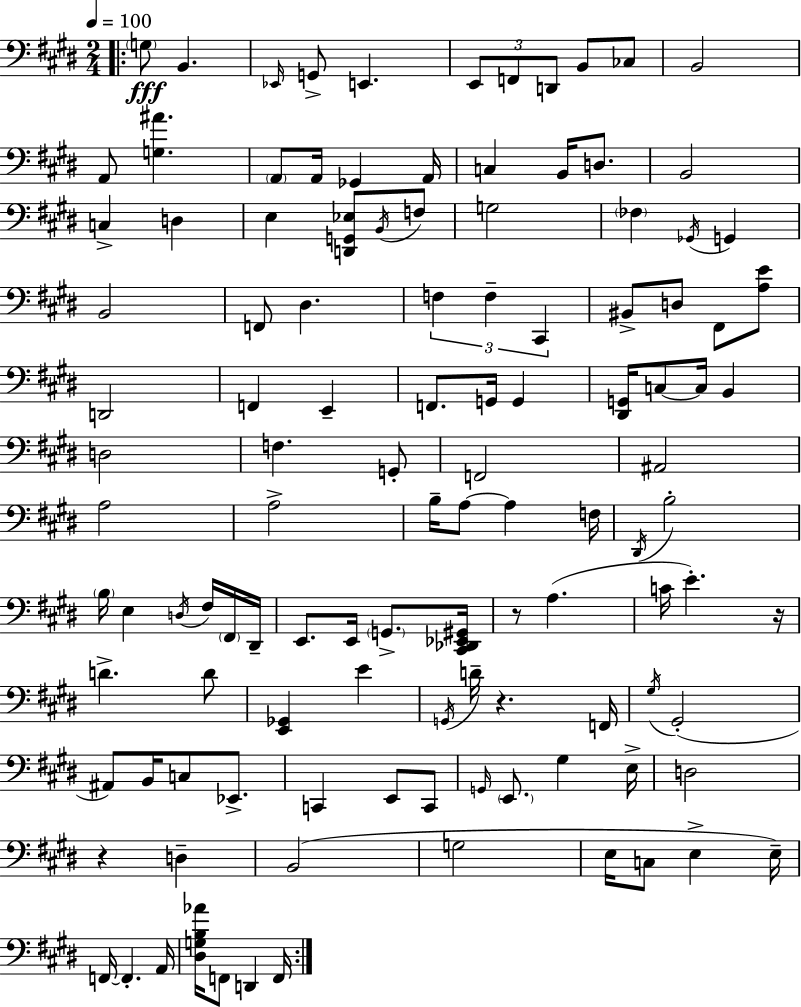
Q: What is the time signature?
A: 2/4